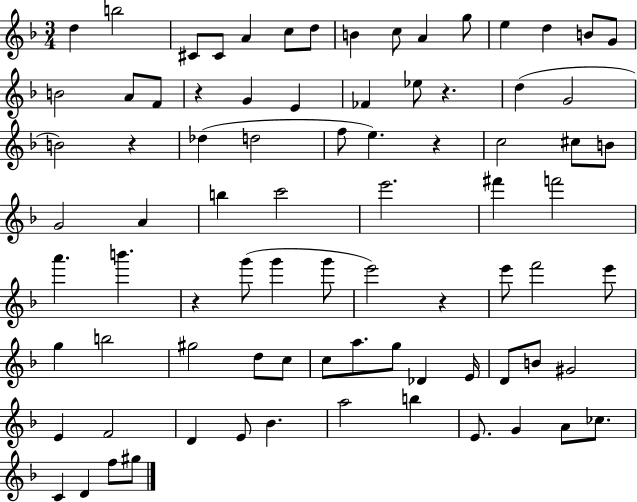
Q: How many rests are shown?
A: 6